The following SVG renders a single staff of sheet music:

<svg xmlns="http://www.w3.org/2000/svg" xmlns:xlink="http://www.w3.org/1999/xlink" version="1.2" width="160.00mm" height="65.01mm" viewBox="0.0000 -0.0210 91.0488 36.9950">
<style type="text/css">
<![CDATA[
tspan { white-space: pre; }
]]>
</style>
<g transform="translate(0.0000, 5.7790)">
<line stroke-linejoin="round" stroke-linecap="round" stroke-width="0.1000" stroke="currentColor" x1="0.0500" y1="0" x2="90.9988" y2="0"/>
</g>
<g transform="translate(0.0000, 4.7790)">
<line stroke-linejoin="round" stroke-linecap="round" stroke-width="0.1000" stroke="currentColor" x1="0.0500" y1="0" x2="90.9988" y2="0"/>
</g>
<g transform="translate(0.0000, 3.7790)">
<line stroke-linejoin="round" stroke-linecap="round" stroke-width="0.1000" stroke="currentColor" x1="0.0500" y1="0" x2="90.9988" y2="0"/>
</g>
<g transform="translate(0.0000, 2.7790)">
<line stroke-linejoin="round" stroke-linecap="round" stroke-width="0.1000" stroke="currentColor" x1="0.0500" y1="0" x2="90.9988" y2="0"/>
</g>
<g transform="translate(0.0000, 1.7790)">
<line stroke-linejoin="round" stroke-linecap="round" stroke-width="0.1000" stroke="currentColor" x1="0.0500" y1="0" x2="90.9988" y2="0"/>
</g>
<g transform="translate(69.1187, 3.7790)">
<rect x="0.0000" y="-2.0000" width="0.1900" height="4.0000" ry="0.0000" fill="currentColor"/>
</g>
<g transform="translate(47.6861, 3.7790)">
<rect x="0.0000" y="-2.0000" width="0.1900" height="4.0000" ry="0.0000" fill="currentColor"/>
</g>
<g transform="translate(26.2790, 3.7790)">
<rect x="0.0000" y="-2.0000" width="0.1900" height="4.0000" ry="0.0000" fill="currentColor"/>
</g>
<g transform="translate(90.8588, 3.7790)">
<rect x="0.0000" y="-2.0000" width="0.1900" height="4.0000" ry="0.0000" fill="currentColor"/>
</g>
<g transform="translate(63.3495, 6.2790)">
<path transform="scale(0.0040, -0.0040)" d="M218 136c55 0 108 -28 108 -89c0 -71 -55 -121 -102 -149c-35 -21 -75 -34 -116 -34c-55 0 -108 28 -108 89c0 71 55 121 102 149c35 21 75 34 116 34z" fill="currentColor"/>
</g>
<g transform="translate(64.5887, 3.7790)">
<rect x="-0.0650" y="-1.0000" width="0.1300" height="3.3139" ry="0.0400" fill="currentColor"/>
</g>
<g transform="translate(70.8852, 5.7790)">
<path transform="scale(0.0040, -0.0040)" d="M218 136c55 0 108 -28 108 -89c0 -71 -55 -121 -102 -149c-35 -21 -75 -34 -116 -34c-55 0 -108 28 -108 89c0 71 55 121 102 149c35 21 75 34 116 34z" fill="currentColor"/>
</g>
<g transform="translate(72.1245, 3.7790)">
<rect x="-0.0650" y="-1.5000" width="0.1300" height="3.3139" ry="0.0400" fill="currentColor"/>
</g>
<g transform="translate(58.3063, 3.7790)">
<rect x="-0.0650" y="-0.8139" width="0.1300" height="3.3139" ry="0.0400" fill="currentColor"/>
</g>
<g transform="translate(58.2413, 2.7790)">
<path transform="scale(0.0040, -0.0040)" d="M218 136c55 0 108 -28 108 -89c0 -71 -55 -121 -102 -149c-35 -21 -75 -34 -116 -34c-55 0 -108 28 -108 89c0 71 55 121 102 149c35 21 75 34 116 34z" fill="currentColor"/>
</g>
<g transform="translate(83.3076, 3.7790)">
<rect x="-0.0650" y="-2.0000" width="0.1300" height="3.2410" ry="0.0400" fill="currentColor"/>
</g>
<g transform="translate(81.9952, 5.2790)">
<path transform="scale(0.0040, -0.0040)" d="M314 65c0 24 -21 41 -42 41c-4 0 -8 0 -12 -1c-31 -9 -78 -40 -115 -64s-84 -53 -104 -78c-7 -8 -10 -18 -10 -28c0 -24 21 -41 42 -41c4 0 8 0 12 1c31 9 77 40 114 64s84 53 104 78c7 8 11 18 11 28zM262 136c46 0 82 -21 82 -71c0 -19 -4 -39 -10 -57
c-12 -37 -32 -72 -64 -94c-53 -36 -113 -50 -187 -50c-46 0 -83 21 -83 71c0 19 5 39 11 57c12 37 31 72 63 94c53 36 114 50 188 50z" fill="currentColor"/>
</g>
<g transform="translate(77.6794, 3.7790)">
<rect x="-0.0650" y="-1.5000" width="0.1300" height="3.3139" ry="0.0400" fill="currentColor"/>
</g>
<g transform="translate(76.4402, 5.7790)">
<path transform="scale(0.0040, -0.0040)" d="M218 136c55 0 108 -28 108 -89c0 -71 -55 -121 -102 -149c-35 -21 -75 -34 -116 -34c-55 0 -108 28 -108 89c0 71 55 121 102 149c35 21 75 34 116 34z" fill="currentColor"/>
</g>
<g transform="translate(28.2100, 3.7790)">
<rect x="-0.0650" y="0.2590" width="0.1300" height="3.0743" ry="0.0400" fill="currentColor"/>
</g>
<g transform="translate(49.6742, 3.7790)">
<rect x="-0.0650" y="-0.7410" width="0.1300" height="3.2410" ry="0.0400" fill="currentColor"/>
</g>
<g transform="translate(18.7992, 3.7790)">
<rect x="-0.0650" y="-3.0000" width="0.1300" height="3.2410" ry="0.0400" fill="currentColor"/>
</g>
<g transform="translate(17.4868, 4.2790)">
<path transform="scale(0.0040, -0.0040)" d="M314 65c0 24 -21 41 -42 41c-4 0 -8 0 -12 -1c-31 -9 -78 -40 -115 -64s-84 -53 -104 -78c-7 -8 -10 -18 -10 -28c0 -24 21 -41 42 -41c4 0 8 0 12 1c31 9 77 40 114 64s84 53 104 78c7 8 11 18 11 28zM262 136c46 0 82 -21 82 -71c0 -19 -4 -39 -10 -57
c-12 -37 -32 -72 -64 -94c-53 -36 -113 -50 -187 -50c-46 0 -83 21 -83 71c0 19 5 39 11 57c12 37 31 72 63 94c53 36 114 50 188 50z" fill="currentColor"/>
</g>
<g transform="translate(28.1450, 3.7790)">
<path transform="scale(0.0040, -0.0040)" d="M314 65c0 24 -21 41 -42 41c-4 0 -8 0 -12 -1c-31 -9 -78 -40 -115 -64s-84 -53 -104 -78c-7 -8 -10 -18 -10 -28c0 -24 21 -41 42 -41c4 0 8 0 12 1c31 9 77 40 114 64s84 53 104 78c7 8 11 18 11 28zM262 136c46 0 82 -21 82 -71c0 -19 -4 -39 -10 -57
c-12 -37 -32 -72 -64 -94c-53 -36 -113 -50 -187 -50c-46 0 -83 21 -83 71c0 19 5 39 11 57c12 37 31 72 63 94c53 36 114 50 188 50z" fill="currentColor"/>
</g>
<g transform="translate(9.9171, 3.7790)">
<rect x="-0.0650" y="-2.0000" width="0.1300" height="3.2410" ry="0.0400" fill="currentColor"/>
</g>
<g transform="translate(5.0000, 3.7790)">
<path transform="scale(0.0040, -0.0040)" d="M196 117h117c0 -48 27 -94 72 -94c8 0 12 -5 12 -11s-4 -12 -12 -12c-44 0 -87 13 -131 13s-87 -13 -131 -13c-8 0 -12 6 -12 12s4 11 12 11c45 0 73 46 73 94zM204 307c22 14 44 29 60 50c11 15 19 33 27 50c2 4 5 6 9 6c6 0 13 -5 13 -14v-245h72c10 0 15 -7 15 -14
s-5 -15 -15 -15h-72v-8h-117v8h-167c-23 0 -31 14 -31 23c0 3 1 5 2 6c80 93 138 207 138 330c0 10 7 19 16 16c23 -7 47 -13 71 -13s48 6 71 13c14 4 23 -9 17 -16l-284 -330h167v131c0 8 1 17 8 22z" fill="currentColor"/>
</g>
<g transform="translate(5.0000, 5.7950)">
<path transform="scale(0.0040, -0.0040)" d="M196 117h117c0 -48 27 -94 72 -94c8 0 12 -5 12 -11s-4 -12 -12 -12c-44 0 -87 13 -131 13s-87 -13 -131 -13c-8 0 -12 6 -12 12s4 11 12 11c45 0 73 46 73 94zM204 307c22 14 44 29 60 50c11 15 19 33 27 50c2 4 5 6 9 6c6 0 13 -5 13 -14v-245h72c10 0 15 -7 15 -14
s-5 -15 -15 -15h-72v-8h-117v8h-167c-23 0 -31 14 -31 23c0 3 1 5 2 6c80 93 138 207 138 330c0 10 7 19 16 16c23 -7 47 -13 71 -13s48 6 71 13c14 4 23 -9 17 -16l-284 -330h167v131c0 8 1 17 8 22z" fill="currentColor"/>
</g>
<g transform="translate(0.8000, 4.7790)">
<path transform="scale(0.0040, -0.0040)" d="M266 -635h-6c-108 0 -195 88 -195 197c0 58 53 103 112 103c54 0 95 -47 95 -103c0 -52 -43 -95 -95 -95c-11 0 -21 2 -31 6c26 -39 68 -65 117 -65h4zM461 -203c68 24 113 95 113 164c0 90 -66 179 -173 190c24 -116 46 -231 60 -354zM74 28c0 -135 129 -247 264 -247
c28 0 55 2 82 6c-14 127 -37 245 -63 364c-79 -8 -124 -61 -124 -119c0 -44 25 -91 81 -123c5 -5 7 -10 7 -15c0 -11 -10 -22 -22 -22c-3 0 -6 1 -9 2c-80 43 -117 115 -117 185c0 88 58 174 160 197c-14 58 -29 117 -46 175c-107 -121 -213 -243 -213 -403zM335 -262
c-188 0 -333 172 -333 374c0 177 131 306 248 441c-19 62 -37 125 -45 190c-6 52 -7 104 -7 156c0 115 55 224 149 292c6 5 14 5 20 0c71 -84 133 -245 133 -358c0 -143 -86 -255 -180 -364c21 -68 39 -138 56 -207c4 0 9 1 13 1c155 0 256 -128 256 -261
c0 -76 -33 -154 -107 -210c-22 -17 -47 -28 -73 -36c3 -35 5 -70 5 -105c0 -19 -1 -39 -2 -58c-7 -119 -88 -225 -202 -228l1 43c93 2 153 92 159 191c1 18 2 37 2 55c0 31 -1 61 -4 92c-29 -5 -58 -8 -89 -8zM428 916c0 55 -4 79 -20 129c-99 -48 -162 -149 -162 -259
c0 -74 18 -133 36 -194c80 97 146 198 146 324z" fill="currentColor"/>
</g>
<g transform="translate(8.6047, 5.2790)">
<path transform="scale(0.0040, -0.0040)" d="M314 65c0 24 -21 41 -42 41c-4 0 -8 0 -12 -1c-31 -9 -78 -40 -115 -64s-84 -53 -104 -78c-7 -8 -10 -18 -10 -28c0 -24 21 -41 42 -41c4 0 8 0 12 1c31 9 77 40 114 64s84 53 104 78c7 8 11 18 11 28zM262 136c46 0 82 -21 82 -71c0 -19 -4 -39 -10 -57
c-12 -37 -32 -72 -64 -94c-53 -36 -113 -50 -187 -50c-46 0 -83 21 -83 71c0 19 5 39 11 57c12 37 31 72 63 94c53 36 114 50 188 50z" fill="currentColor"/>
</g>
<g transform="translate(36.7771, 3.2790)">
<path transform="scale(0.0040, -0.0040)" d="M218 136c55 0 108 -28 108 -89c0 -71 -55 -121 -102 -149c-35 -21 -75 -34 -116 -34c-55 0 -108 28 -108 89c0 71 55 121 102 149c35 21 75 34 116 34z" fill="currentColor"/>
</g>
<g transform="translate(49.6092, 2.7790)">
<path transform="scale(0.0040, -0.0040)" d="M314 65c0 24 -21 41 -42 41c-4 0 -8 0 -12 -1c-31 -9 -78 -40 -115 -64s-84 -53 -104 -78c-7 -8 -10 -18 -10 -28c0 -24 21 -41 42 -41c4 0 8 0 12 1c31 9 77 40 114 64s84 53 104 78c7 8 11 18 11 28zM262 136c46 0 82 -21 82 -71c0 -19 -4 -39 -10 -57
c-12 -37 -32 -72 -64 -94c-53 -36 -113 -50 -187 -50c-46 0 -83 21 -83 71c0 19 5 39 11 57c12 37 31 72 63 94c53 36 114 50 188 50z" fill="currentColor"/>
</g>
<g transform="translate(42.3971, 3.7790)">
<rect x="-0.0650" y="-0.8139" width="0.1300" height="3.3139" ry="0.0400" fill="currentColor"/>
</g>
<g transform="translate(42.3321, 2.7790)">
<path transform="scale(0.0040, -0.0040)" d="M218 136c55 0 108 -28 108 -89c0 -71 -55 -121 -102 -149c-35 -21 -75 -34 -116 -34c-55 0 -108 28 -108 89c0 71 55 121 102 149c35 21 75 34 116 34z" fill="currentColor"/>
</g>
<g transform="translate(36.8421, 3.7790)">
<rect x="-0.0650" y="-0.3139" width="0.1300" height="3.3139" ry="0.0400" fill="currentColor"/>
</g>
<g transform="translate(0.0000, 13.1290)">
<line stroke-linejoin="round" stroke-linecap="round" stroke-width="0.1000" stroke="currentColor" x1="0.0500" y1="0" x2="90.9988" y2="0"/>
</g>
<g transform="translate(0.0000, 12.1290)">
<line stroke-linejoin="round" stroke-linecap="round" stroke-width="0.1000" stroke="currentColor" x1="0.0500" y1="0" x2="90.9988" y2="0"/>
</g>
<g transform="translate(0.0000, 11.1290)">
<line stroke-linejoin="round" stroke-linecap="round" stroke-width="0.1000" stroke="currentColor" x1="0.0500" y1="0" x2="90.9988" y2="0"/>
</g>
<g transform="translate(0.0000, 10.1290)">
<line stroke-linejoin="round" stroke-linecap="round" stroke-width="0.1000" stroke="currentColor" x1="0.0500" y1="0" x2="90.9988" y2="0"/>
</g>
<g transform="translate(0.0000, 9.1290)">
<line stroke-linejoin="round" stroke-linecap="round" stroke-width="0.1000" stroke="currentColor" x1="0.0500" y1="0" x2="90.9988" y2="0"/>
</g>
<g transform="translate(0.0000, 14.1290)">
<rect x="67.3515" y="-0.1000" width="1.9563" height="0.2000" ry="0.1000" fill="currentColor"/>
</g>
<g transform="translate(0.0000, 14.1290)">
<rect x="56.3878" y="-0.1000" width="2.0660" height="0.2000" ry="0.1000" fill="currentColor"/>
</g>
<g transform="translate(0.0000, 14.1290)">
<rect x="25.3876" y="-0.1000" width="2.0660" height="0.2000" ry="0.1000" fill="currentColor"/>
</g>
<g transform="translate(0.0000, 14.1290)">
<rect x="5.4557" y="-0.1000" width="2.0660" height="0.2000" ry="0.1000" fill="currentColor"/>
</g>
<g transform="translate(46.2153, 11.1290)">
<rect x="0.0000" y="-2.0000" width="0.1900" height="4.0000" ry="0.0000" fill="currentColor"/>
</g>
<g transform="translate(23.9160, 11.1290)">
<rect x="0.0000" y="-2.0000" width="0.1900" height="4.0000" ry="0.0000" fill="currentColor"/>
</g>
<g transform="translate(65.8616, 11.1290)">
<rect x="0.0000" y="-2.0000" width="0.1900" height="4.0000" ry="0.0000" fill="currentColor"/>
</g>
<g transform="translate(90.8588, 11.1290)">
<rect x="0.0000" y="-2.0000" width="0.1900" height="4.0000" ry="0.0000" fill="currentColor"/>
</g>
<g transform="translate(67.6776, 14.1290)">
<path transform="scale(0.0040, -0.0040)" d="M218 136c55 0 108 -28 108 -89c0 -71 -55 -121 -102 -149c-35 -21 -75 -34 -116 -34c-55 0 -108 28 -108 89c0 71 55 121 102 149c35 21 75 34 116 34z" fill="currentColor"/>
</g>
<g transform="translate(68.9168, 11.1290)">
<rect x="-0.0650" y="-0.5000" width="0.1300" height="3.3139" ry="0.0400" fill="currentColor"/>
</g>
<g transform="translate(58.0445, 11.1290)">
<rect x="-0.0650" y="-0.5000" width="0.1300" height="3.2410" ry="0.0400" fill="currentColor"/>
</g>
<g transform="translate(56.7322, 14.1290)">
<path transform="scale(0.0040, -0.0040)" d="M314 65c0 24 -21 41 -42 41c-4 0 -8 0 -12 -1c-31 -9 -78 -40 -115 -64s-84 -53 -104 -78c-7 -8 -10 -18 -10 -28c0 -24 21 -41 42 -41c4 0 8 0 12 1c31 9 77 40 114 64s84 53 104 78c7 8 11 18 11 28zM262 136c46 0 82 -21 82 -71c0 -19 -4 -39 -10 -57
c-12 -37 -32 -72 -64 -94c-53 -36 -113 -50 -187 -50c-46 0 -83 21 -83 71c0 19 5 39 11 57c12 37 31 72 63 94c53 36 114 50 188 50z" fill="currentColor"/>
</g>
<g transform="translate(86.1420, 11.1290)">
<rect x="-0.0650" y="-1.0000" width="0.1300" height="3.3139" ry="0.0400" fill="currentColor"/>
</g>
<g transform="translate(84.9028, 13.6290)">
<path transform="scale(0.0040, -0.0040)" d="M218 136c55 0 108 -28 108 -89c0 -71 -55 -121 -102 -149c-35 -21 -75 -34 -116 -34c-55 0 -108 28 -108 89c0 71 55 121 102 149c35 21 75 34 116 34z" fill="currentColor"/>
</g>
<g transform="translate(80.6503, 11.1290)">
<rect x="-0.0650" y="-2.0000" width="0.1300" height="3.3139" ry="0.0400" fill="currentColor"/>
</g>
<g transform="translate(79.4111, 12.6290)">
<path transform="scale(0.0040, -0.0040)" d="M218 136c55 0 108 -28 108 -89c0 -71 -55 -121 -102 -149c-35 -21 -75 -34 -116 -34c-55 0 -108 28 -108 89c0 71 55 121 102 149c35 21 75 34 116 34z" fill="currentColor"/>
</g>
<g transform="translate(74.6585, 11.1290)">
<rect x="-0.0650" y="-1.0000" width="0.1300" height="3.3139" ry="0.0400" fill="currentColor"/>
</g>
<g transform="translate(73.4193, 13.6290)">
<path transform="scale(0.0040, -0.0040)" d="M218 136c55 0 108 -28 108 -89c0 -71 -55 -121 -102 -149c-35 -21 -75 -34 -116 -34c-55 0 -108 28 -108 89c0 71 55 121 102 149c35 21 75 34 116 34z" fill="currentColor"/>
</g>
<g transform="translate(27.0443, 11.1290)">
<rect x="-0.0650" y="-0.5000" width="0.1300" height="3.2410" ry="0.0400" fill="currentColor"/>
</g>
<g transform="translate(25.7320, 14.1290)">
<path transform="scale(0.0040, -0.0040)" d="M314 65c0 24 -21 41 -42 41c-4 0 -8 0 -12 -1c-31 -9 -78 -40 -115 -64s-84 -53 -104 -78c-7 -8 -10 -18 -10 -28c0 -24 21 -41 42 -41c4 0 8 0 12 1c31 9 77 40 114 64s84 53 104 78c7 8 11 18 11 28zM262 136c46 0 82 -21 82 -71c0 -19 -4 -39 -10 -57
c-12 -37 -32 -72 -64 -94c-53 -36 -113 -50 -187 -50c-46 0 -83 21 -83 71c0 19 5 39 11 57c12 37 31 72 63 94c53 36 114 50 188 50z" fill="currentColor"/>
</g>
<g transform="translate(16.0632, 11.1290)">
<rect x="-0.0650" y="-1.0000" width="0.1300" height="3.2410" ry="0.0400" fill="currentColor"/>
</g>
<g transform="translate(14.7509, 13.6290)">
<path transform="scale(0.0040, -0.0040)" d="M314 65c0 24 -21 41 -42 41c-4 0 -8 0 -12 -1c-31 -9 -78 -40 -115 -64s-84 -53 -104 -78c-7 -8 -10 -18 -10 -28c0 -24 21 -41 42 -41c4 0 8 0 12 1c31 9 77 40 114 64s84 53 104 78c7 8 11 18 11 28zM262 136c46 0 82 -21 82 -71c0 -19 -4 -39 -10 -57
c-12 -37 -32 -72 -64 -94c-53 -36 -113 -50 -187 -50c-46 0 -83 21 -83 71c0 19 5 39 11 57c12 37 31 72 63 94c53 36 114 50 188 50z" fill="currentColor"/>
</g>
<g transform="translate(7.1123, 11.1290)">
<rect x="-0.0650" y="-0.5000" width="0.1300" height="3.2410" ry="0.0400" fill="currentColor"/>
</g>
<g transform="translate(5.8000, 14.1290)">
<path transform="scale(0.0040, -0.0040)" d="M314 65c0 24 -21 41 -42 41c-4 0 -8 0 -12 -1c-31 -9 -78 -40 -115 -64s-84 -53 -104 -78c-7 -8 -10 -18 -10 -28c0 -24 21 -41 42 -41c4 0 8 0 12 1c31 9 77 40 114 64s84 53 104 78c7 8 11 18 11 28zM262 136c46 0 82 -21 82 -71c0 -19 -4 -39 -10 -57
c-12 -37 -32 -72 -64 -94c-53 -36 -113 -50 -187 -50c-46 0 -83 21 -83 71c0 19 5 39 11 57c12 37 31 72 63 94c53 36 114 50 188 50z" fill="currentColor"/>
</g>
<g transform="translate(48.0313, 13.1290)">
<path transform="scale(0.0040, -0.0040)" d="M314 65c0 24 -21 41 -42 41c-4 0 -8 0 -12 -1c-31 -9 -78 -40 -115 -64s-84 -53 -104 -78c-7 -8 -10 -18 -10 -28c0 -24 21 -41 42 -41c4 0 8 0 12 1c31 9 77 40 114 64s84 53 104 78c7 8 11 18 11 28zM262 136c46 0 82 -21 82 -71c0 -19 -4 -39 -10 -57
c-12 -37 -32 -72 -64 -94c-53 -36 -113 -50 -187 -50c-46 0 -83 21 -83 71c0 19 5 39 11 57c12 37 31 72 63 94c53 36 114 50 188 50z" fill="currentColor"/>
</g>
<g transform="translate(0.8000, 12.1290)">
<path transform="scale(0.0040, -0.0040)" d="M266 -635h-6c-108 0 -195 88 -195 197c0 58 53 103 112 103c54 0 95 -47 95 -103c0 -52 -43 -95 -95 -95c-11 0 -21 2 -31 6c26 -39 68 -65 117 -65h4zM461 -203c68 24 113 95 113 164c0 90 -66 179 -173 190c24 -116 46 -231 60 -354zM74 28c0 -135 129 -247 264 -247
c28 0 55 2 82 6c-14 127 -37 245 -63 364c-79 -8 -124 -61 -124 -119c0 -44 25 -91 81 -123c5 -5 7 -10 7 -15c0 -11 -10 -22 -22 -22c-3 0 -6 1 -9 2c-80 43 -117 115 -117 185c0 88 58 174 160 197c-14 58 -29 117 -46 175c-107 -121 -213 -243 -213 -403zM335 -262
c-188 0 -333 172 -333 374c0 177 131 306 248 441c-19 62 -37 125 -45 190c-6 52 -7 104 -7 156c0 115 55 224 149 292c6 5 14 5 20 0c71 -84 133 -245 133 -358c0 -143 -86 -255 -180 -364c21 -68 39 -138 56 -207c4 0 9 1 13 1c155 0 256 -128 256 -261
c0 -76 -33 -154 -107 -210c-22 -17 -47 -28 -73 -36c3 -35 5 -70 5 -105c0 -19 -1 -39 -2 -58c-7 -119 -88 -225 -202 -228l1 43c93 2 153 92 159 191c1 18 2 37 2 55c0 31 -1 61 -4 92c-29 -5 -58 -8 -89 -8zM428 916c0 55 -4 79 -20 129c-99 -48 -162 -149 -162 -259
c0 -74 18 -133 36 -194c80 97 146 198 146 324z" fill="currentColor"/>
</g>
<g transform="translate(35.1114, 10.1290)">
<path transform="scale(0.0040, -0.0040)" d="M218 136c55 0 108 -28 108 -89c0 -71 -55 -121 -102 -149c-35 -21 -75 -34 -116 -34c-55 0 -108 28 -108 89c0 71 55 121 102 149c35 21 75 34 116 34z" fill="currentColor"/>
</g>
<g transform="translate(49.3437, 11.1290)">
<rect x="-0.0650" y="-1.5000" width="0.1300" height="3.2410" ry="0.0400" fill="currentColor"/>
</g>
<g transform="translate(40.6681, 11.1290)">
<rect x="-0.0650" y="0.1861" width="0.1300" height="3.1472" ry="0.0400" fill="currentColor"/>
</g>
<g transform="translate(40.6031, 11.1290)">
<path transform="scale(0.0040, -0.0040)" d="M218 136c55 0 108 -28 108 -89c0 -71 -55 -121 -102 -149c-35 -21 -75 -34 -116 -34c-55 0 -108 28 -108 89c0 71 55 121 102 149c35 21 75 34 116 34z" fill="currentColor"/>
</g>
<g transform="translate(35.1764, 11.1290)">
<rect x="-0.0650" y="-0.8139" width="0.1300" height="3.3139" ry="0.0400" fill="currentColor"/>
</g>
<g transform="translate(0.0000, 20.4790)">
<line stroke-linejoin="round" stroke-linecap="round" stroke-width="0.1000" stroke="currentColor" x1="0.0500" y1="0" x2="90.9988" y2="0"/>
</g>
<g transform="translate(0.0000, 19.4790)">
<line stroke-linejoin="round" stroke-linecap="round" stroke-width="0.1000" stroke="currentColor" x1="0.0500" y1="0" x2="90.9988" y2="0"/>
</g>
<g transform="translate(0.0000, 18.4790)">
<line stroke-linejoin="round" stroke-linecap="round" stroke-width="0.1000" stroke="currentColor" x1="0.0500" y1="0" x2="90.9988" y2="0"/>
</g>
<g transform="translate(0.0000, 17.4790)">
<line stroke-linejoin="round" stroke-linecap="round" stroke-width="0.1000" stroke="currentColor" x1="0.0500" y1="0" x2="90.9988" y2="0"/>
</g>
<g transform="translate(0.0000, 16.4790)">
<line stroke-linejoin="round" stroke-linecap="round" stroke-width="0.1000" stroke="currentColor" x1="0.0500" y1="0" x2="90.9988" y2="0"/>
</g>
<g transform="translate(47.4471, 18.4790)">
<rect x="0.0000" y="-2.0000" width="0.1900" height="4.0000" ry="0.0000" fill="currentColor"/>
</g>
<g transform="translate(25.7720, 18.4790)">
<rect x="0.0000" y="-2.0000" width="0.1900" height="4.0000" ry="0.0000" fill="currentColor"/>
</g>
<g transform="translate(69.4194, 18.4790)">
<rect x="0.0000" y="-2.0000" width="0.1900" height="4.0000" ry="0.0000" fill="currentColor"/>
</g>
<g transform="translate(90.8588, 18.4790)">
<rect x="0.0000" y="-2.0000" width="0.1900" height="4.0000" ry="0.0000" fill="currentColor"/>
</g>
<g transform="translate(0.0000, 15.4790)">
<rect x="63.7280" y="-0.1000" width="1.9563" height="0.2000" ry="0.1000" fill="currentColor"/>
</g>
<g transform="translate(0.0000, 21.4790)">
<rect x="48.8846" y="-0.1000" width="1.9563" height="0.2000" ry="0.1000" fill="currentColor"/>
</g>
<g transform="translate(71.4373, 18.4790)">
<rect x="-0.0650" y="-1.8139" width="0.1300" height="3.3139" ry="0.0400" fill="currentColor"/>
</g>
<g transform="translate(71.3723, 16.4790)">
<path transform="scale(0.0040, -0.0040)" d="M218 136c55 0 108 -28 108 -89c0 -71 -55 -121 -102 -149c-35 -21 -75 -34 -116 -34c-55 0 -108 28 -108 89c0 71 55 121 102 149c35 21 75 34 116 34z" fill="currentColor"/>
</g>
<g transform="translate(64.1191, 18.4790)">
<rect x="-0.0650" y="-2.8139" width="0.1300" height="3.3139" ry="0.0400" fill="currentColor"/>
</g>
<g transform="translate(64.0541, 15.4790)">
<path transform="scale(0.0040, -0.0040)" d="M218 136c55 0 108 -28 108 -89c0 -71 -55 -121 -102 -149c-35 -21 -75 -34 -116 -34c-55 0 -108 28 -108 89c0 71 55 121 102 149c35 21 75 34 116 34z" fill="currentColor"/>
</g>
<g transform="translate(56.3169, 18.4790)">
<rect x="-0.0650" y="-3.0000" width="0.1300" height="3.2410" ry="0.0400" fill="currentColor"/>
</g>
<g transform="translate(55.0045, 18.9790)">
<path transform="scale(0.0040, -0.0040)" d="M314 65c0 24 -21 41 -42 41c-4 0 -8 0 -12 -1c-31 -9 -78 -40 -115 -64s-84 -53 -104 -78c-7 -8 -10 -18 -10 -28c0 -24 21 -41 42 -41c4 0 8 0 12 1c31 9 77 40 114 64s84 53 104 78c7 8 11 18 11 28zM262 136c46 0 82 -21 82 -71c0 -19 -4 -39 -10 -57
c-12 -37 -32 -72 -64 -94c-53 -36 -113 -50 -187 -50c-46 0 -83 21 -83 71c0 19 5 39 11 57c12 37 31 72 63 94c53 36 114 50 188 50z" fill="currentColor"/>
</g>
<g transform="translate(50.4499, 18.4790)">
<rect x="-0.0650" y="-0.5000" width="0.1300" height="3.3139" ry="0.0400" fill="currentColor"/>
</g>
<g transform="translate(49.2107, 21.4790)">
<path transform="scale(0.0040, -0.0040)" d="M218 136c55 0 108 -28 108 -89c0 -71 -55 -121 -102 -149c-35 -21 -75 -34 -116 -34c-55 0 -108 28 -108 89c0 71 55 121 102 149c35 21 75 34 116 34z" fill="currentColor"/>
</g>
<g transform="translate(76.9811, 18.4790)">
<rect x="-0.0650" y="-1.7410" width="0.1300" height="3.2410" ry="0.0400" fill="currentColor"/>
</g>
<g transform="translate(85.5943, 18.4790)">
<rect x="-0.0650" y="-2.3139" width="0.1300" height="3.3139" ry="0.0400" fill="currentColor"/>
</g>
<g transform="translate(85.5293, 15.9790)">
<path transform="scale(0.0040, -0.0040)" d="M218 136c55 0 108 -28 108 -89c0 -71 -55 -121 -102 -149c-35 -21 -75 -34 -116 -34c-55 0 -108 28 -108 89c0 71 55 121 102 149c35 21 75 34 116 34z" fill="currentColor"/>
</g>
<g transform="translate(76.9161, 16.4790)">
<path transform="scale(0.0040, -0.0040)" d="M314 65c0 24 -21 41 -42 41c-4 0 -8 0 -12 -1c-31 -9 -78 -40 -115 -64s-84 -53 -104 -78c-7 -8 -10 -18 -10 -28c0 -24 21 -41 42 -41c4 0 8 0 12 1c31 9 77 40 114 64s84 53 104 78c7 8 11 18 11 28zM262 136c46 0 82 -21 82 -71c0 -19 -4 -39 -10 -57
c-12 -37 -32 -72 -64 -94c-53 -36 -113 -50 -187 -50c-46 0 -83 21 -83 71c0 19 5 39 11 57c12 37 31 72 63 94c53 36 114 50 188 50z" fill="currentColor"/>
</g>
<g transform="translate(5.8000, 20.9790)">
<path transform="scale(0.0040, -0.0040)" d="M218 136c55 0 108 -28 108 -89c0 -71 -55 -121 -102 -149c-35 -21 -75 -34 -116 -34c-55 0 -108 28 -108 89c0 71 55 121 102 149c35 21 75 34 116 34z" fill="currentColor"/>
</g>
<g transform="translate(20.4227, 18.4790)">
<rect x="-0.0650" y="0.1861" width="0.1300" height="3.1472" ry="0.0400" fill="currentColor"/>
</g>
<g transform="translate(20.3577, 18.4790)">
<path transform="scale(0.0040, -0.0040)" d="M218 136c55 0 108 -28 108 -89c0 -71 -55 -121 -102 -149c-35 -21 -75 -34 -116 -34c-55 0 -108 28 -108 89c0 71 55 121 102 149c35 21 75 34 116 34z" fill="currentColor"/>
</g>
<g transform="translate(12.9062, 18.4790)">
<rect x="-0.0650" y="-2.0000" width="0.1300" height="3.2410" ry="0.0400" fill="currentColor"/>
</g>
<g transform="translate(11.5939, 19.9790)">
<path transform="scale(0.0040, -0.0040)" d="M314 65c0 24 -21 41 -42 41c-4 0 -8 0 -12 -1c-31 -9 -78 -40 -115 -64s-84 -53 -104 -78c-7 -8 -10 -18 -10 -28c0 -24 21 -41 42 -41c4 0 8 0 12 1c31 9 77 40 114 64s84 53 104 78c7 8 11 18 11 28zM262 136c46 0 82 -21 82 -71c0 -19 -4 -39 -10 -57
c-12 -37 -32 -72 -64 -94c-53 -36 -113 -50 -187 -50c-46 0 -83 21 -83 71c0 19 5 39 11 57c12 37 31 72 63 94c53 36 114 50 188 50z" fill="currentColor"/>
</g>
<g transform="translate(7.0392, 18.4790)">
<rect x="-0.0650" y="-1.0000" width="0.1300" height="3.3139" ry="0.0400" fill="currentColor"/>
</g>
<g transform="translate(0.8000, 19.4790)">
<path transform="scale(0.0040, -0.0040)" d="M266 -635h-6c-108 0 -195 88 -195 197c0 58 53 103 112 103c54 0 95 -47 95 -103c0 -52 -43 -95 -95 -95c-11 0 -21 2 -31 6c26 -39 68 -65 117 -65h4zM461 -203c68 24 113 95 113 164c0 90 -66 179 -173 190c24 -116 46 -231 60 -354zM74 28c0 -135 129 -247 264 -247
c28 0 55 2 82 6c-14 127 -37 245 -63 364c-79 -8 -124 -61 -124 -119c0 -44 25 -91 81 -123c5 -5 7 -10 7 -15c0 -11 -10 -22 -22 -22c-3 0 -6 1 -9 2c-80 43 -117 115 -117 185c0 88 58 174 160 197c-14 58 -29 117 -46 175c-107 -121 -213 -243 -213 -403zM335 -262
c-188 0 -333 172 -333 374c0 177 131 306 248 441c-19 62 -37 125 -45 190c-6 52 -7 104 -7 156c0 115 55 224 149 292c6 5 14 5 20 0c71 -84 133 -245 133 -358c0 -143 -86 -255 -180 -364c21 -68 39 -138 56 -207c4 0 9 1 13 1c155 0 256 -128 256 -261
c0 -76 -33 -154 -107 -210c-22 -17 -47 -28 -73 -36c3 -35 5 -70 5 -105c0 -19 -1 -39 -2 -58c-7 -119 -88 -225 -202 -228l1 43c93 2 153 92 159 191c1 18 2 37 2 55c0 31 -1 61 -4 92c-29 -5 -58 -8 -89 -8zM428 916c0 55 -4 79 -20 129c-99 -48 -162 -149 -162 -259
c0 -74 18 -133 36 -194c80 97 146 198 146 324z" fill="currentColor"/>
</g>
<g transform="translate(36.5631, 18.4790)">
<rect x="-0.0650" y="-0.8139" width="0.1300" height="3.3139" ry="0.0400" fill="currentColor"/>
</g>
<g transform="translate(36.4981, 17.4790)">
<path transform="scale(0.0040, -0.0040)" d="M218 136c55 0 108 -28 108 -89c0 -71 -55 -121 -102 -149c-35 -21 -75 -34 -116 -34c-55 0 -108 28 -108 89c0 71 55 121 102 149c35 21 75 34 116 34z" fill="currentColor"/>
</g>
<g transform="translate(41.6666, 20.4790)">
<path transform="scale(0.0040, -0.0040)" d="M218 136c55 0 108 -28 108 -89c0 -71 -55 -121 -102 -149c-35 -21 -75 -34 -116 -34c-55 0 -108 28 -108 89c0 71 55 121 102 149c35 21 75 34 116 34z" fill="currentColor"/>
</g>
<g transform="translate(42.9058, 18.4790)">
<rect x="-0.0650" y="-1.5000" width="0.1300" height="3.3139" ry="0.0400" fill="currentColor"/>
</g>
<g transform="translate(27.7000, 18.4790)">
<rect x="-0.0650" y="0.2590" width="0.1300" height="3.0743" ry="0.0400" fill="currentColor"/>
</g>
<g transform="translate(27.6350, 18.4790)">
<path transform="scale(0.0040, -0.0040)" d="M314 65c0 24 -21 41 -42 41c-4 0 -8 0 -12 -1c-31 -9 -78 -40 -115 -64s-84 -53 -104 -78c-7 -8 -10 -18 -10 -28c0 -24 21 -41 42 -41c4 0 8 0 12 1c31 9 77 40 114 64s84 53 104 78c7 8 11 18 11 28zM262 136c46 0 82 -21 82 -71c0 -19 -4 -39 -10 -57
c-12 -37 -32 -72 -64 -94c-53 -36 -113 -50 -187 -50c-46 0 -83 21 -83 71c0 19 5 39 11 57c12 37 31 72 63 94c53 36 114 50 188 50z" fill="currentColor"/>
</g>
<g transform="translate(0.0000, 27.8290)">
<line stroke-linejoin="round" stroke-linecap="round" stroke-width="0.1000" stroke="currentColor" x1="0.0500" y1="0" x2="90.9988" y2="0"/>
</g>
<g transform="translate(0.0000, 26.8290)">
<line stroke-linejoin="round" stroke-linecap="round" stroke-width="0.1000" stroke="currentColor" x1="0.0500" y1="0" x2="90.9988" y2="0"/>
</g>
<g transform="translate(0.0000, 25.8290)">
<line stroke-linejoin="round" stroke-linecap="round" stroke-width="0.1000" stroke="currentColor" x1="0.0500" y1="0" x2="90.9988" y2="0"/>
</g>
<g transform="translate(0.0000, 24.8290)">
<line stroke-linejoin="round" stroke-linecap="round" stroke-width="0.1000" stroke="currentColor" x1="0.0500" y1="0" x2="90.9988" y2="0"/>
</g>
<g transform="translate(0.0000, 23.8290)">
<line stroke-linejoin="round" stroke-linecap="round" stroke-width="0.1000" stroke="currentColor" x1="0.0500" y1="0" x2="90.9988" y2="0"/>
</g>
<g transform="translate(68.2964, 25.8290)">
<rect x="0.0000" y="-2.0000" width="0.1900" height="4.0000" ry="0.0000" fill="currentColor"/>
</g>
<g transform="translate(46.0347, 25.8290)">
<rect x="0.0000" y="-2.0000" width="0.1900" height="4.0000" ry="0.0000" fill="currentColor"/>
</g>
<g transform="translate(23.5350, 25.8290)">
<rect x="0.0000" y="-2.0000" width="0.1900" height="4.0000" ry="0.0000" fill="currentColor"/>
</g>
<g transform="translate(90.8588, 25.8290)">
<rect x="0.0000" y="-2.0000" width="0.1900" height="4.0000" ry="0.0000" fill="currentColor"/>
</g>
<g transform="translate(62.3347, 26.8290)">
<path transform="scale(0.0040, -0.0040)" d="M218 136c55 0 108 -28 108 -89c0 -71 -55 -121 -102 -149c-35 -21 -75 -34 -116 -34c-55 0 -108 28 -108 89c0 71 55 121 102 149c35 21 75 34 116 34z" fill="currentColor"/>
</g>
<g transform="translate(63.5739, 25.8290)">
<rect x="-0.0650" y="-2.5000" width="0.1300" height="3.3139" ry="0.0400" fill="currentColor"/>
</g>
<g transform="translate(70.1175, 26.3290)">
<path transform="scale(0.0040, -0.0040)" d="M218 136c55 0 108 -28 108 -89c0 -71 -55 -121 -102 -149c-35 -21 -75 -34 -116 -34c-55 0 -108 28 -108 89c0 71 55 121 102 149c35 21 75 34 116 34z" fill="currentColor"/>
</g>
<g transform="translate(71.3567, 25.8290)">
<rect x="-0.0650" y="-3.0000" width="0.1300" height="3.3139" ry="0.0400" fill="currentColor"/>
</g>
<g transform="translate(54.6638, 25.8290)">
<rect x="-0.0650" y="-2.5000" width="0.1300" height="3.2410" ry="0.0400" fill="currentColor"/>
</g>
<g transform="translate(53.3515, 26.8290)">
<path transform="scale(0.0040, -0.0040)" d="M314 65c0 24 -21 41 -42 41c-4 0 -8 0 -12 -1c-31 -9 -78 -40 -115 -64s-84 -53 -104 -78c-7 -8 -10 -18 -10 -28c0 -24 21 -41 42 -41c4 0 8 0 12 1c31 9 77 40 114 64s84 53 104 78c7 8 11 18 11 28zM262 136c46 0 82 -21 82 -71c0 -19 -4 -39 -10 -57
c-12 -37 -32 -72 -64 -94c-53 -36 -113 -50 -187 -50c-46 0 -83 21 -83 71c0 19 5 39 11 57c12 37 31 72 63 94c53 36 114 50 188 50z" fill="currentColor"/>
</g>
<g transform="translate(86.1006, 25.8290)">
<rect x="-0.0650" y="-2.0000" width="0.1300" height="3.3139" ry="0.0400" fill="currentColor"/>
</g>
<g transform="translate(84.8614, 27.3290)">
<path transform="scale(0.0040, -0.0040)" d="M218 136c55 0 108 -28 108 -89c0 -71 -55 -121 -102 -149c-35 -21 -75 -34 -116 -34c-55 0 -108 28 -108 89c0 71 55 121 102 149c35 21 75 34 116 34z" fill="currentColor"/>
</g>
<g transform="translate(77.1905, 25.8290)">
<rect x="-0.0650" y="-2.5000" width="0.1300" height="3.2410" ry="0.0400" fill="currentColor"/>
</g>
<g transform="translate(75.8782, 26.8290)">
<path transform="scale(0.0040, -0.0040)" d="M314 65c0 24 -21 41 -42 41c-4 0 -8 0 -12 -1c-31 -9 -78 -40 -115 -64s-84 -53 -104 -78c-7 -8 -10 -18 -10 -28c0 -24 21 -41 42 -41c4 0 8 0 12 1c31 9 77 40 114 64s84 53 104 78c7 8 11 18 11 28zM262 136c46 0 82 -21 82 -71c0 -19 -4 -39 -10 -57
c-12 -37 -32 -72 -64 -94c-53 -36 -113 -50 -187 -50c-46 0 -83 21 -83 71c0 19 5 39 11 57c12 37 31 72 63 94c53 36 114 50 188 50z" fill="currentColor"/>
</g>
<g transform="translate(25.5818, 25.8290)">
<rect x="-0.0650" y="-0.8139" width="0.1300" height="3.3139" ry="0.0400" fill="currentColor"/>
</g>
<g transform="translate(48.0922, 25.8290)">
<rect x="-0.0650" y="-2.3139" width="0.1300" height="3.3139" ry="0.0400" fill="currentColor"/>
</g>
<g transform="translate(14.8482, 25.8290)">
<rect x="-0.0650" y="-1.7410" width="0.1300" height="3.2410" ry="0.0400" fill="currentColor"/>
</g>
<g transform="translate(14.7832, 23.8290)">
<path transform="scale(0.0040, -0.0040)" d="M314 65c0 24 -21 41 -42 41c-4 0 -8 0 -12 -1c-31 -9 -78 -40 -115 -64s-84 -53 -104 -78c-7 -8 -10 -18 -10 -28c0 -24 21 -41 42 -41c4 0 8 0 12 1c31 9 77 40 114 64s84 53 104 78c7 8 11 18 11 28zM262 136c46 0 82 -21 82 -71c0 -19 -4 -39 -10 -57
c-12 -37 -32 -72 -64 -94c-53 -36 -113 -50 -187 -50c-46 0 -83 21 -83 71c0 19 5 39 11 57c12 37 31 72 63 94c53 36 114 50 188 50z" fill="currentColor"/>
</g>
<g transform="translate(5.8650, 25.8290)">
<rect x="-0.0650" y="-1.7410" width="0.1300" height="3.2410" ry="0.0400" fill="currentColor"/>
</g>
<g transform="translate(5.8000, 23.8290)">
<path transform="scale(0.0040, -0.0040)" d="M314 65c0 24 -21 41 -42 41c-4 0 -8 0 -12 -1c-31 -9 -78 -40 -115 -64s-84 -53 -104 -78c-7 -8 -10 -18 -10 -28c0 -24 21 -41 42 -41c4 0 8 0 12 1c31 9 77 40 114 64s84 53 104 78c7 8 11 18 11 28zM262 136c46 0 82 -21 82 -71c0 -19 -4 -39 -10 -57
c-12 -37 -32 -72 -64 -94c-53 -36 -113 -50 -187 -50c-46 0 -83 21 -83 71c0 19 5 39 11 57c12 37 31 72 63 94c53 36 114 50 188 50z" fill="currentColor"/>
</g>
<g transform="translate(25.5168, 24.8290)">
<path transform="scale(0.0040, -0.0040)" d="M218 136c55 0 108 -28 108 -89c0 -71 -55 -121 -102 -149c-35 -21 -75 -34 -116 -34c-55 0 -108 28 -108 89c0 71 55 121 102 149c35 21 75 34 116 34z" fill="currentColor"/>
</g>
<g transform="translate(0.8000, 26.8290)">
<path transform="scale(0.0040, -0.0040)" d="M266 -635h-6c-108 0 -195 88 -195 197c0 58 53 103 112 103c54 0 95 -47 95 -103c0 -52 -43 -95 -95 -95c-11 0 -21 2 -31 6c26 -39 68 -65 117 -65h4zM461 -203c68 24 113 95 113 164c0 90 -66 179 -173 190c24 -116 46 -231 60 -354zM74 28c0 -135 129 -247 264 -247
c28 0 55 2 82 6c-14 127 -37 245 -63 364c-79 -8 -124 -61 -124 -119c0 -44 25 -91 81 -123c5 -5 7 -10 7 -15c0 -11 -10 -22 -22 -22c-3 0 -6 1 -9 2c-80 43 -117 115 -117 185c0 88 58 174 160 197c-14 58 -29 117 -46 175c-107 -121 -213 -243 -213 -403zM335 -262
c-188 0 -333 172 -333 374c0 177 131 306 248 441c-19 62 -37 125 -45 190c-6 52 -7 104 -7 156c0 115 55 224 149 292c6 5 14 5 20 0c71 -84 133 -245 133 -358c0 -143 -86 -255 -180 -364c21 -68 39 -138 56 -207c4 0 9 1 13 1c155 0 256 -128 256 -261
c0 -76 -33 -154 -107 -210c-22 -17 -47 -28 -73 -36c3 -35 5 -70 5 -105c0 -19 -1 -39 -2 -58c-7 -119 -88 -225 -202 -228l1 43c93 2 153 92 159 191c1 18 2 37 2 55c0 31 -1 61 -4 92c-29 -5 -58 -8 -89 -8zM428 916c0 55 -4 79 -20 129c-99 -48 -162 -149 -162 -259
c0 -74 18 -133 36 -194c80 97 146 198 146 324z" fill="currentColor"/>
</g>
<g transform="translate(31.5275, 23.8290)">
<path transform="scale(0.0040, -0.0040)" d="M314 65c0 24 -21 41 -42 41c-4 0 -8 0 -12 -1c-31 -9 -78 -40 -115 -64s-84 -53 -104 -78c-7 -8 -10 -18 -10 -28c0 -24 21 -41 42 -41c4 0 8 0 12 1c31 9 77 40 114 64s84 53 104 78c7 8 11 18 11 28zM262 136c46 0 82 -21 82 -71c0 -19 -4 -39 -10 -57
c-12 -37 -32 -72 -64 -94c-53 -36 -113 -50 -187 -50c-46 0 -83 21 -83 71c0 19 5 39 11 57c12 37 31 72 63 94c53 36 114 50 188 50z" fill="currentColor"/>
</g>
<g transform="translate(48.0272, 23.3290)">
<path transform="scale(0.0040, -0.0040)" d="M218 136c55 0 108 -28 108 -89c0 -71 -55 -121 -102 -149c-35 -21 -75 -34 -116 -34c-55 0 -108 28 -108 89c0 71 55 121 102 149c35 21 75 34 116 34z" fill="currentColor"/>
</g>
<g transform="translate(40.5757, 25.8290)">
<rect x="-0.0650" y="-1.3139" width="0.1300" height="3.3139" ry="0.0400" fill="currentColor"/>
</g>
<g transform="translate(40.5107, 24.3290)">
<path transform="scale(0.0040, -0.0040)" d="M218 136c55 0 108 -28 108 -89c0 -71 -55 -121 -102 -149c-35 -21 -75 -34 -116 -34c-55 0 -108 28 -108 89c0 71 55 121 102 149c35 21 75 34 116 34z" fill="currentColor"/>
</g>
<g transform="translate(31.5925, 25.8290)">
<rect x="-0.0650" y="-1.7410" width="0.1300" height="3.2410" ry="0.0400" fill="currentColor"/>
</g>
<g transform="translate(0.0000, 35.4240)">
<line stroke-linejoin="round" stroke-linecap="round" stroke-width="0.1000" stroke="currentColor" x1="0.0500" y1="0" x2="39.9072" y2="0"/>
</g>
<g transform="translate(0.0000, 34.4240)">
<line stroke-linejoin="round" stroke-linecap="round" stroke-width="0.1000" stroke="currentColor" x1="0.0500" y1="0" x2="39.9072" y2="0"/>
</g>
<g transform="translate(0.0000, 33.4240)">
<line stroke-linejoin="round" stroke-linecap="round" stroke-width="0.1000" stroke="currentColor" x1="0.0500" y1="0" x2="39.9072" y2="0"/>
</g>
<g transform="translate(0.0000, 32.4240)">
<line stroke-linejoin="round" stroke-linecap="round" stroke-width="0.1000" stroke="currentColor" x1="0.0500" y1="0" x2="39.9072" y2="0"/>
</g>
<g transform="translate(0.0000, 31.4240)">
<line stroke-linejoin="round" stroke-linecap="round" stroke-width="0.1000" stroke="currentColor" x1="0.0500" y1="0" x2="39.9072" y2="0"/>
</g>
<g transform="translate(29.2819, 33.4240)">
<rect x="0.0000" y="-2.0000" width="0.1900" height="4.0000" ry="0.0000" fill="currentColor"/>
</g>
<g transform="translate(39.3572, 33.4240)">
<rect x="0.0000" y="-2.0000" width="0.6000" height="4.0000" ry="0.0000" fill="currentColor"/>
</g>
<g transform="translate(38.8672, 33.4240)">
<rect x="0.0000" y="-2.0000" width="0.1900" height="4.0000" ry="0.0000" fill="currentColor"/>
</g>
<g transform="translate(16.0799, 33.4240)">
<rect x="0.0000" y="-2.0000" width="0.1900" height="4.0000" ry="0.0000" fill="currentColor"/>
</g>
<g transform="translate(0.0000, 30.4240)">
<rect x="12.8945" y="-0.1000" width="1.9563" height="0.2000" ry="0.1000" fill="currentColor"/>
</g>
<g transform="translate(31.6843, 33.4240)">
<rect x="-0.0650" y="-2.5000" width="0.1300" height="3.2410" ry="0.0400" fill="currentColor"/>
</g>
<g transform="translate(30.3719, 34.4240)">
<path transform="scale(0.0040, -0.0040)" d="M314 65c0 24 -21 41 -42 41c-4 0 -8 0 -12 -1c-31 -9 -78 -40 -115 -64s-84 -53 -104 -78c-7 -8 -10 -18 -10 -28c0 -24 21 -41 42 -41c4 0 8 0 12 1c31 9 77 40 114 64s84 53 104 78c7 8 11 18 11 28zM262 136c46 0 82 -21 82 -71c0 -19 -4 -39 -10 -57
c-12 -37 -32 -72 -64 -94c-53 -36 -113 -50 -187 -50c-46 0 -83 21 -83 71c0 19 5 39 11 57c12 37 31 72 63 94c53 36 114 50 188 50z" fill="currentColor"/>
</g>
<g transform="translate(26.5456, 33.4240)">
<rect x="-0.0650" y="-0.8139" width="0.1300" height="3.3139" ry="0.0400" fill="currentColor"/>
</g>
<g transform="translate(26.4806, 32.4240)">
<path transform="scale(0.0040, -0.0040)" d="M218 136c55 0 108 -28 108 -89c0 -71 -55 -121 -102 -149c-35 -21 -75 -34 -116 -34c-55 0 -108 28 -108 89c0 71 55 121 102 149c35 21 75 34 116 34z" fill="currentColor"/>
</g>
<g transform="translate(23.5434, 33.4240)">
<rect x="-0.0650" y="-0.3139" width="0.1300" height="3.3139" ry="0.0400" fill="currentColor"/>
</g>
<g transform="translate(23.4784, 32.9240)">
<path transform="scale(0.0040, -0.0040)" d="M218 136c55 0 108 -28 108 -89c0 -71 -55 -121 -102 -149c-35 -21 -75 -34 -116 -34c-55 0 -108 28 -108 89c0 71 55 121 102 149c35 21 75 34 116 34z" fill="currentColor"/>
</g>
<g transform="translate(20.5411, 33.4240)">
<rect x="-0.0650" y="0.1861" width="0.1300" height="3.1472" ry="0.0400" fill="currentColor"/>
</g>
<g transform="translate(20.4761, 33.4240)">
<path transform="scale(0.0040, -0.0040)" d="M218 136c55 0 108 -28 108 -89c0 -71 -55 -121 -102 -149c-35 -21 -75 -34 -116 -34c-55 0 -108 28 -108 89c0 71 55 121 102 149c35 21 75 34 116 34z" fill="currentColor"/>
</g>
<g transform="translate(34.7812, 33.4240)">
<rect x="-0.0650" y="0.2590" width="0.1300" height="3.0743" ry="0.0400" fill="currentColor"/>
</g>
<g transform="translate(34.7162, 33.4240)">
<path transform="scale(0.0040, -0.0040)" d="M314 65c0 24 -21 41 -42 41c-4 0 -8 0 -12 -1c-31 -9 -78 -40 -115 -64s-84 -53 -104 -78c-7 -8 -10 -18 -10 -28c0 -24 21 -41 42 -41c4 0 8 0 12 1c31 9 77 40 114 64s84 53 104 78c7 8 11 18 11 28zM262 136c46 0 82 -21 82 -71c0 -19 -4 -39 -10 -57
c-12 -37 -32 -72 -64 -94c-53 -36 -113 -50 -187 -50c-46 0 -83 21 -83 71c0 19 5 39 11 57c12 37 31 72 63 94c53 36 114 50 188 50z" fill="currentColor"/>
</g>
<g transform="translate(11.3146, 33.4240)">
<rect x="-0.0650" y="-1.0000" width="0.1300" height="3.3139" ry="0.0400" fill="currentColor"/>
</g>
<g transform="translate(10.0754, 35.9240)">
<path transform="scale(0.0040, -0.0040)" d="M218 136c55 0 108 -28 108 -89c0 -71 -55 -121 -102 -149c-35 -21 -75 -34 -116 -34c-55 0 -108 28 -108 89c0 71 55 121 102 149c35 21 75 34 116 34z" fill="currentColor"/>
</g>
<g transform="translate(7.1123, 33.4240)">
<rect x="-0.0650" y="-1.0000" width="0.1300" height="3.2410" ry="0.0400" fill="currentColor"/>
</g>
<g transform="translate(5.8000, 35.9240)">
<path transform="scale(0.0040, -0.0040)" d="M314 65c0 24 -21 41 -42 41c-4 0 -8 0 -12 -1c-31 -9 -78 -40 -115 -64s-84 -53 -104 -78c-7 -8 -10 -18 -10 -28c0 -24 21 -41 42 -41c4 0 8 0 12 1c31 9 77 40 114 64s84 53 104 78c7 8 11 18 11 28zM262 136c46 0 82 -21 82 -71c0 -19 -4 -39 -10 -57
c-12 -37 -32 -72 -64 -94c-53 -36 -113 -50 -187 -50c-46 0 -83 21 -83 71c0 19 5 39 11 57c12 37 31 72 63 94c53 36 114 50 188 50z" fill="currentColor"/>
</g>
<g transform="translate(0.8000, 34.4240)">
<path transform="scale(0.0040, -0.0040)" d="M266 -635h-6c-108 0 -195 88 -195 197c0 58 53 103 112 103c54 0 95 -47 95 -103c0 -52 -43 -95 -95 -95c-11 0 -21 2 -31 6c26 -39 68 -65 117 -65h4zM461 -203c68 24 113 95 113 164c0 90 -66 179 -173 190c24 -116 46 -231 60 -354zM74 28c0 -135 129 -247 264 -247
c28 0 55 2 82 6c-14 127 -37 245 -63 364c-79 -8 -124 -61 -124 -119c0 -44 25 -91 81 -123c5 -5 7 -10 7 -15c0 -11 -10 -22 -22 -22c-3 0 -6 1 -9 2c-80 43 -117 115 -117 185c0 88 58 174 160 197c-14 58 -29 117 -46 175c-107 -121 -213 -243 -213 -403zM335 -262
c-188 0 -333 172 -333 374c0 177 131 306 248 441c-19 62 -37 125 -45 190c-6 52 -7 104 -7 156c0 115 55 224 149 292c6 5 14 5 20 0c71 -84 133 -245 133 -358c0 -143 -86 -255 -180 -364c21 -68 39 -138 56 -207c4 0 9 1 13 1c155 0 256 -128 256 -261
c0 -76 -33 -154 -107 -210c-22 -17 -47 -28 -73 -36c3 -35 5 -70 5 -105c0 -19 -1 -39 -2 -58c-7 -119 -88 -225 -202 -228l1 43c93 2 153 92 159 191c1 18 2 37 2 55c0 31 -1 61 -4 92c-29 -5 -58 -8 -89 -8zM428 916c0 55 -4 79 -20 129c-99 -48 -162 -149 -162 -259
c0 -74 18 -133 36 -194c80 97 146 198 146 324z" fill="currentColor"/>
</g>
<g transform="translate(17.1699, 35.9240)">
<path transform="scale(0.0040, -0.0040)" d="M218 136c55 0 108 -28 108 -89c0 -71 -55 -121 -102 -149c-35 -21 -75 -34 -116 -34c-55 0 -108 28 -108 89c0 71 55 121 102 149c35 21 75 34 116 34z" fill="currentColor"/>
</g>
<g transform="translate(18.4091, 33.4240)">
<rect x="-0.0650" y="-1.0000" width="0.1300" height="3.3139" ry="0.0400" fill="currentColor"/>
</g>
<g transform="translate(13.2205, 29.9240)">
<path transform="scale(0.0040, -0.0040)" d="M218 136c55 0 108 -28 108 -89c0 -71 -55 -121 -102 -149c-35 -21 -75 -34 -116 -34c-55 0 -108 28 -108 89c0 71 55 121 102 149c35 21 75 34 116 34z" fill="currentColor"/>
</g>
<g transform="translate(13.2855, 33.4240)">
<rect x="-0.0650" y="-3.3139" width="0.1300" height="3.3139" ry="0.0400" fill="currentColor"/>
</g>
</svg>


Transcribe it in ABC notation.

X:1
T:
M:4/4
L:1/8
K:C
F4 A4 | B4 c2 d2 | d4 d2 D2 | E2 E2 F4 |
C4 D4 | C4 d2 B2 | E4 C4 | C2 D2 F2 D2 |
D2 F4 B2 | B4 d2 E2 | C2 A4 a2 | f2 f4 g2 |
f4 f4 | d2 f4 e2 | g2 G4 G2 | A2 G4 F2 |
D4 D2 b2 | D2 B2 c2 d2 | G4 B4 |]